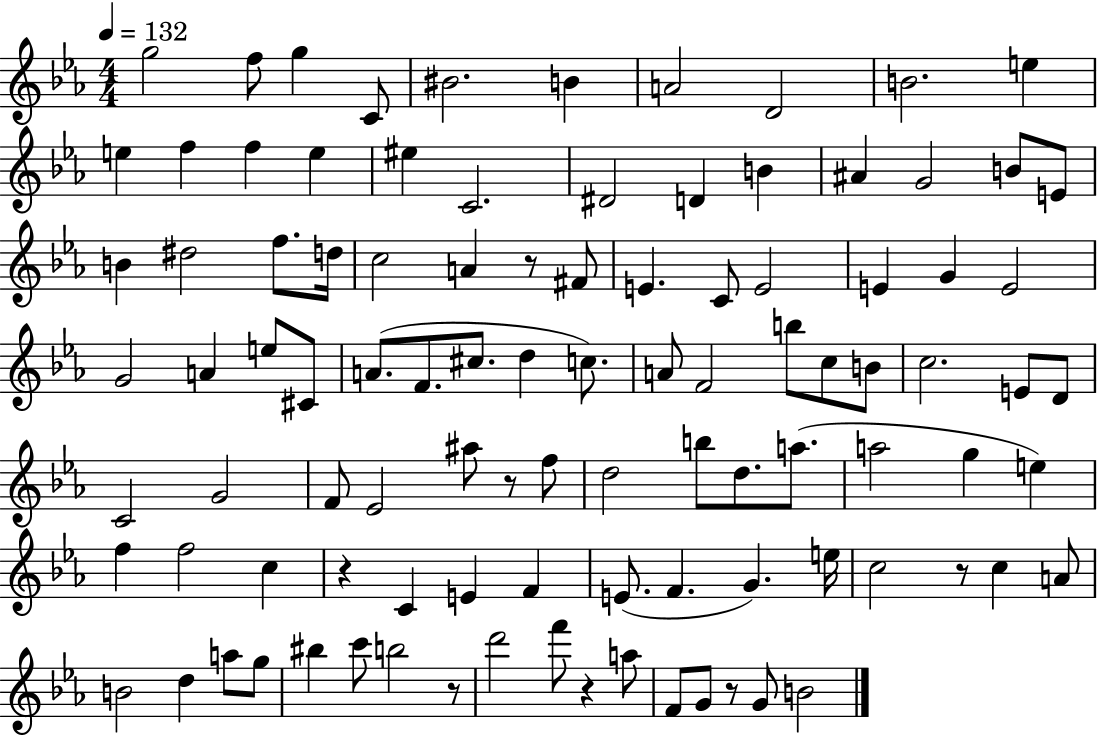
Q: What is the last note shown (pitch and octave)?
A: B4